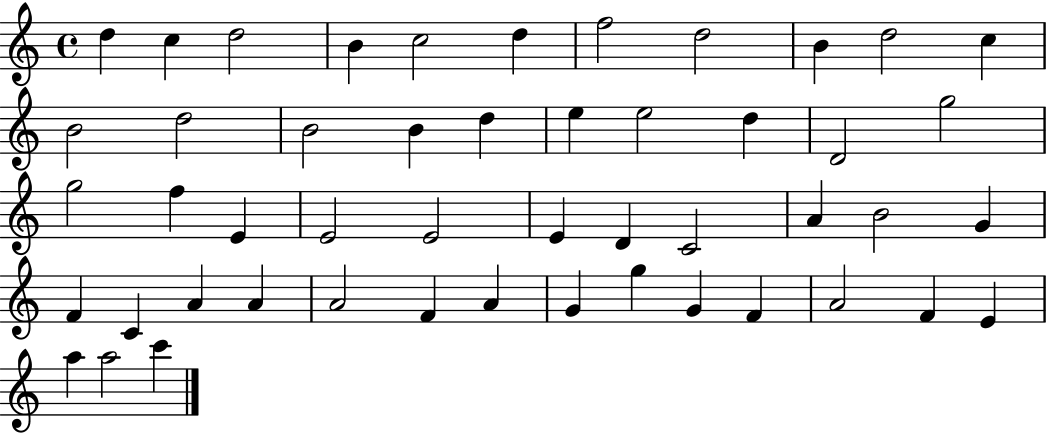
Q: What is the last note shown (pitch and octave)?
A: C6